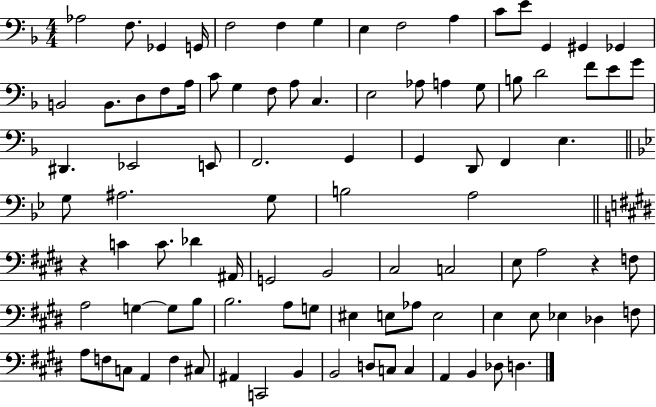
{
  \clef bass
  \numericTimeSignature
  \time 4/4
  \key f \major
  aes2 f8. ges,4 g,16 | f2 f4 g4 | e4 f2 a4 | c'8 e'8 g,4 gis,4 ges,4 | \break b,2 b,8. d8 f8 a16 | c'8 g4 f8 a8 c4. | e2 aes8 a4 g8 | b8 d'2 f'8 e'8 g'8 | \break dis,4. ees,2 e,8 | f,2. g,4 | g,4 d,8 f,4 e4. | \bar "||" \break \key bes \major g8 ais2. g8 | b2 a2 | \bar "||" \break \key e \major r4 c'4 c'8. des'4 ais,16 | g,2 b,2 | cis2 c2 | e8 a2 r4 f8 | \break a2 g4~ g8 b8 | b2. a8 g8 | eis4 e8 aes8 e2 | e4 e8 ees4 des4 f8 | \break a8 f8 c8 a,4 f4 cis8 | ais,4 c,2 b,4 | b,2 d8 c8 c4 | a,4 b,4 des8 d4. | \break \bar "|."
}